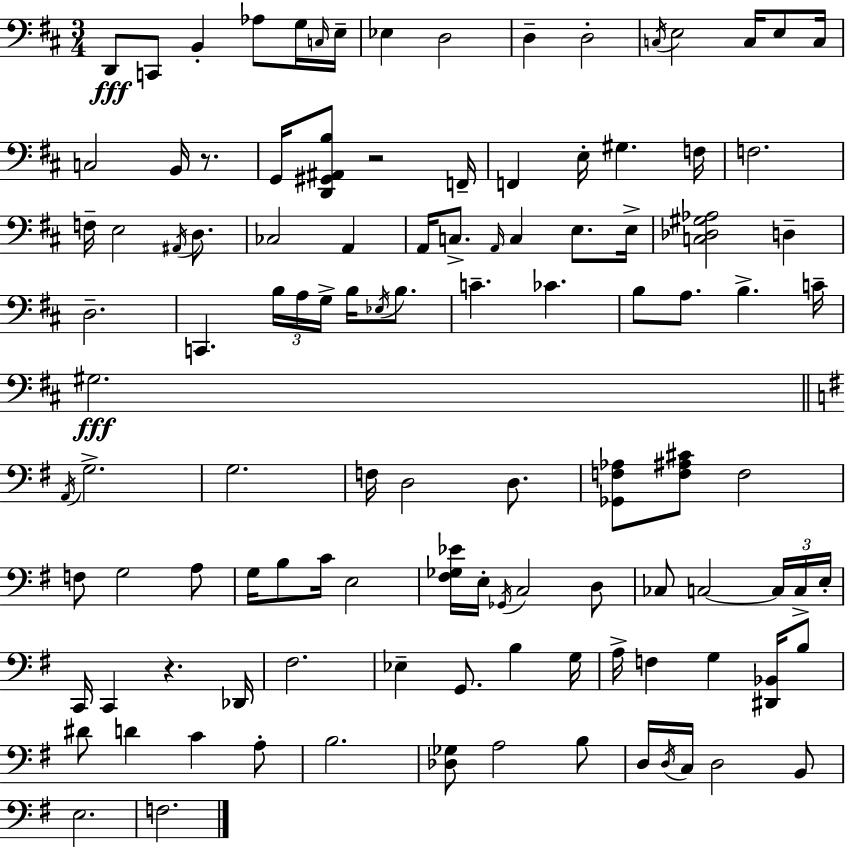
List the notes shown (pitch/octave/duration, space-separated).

D2/e C2/e B2/q Ab3/e G3/s {C3/s} E3/s Eb3/q D3/h D3/q D3/h {C3/s} E3/h C3/s E3/e C3/s C3/h B2/s R/e. G2/s [D2,G#2,A#2,B3]/e R/h F2/s F2/q E3/s G#3/q. F3/s F3/h. F3/s E3/h {A#2/s} D3/e. Cb3/h A2/q A2/s C3/e. {A2/s} C3/q E3/e. E3/s [C3,Db3,G#3,Ab3]/h D3/q D3/h. C2/q. 3(B3/s A3/s G3/s) B3/s {Eb3/s} B3/e. C4/q. Cb4/q. B3/e A3/e. B3/q. C4/s G#3/h. {A2/s} G3/h. G3/h. F3/s D3/h D3/e. [Gb2,F3,Ab3]/e [F3,A#3,C#4]/e F3/h F3/e G3/h A3/e G3/s B3/e C4/s E3/h [F#3,Gb3,Eb4]/s E3/s {Gb2/s} C3/h D3/e Cb3/e C3/h 3(C3/s C3/s E3/s) C2/s C2/q R/q. Db2/s F#3/h. Eb3/q G2/e. B3/q G3/s A3/s F3/q G3/q [D#2,Bb2]/s B3/e D#4/e D4/q C4/q A3/e B3/h. [Db3,Gb3]/e A3/h B3/e D3/s {D3/s} C3/s D3/h B2/e E3/h. F3/h.